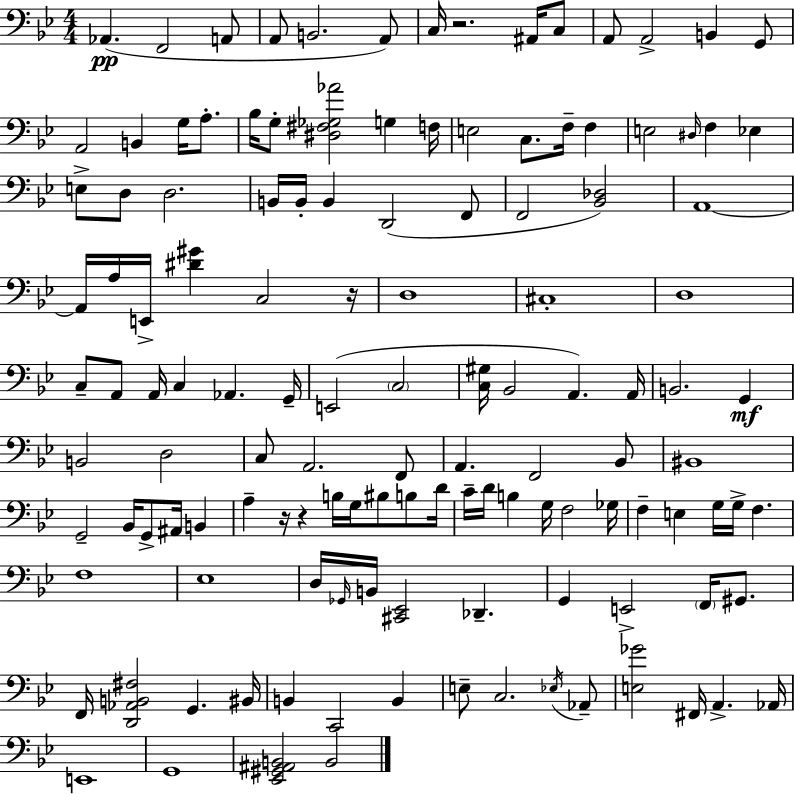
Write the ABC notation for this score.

X:1
T:
M:4/4
L:1/8
K:Gm clef=bass
(!pp!_A,,3 F,,4 =A,, | A,, =B,,6 A,,) | C,/2 z6 ^A,,/2 C, | A,, !accent!A,,4 =B,,2 G,, |
A,,4 =B,,2 G,/2 .A,3/2 | B,/2 .G, [^D,^F,_G,_A]4 =G,2 =F,/2 | =E,4 C,3/2 !tenuto!F,/2 F,2 | =E,4 {^D,/2} F,2 _E,2 |
!accent!=E, D, D,6 | =B,,/2 .=B,,/2 =B,,2 (D,,4 F,, | F,,4 [B,,_D,]4) | A,,8- |
A,,/2 A,/2 !accent!=E,,/2 [^D^G]2 C,4 z/2 | D,8 | .^C,8 | D,8 |
!tenuto!C, A,, A,,/2 C,2 _A,,3 !tenuto!G,,/2 | (=E,,4 C,4 | [C,^G,]/2 B,,4 A,,3) A,,/2 | =B,,6 !mf!G,,2 |
=B,,4 D,4 | C, A,,6 F,, | A,,3 F,,4 B,, | ^B,,8 |
!tenuto!G,,4 B,,/2 !accent!G,, ^A,,/2 =B,,2 | !tenuto!A,2 z/2 z2 =B,/2 G,/2 ^B, =B, D/2 | !tenuto!C/2 D/2 =B,2 G,/2 F,4 _G,/2 | !tenuto!F,2 =E,2 G,/2 !accent!G,/2 F,3 |
F,8 | E,8 | D,/2 {_G,,/2} =B,,/2 [^C,,E,,]4 !tenuto!_D,,3 | G,,2 !accent!=E,,4 F,,/2 ^G,,3/2 |
F,,/2 [D,,_A,,=B,,^F,]4 G,,3 ^B,,/2 | =B,,2 C,,4 =B,,2 | !tenuto!=E, C,6 {/_E,/2} !tenuto!_A,, | [=E,_G]4 ^F,,/2 !accent!A,,3 _A,,/2 |
=E,,8 | G,,8 | [E,,^G,,^A,,=B,,]4 =B,,4 |]